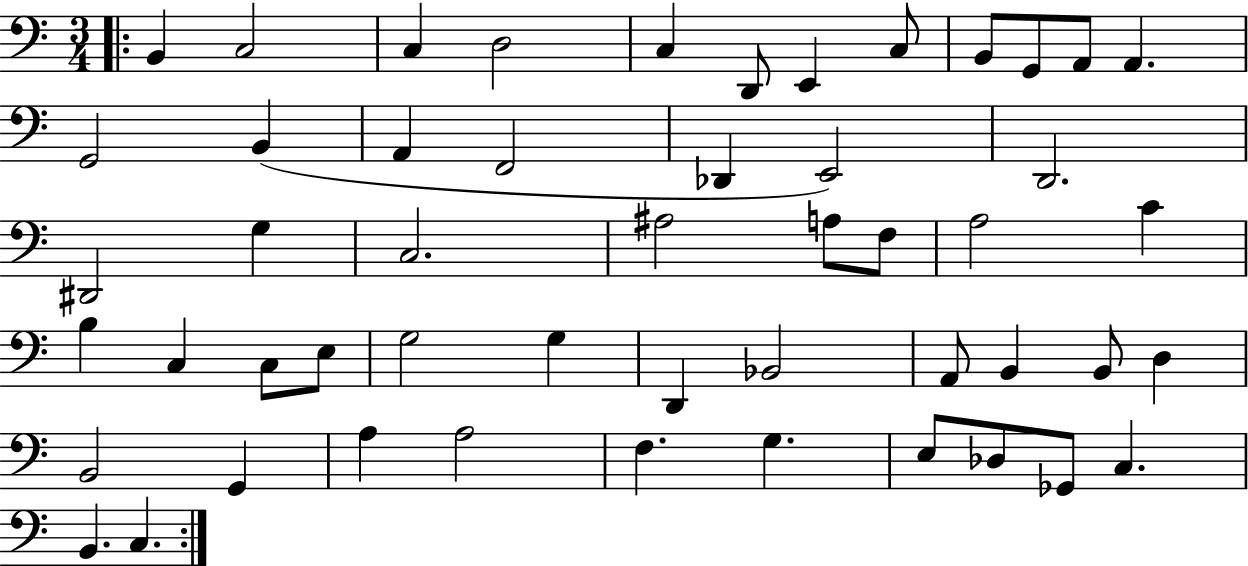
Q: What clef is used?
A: bass